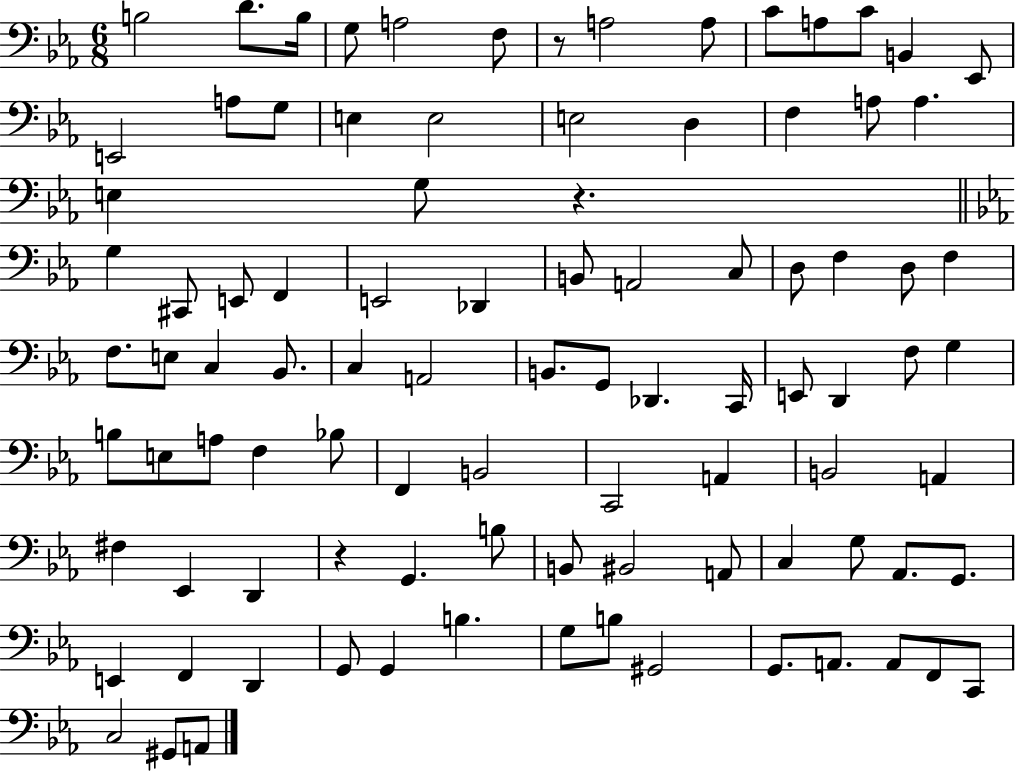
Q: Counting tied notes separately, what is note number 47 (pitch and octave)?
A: Db2